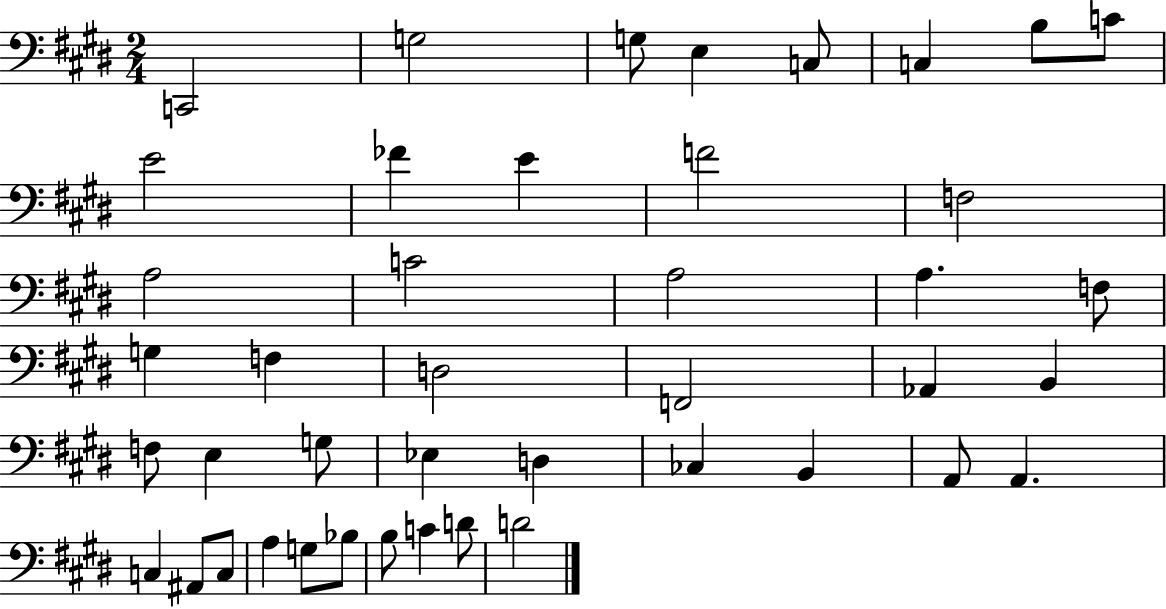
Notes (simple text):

C2/h G3/h G3/e E3/q C3/e C3/q B3/e C4/e E4/h Fb4/q E4/q F4/h F3/h A3/h C4/h A3/h A3/q. F3/e G3/q F3/q D3/h F2/h Ab2/q B2/q F3/e E3/q G3/e Eb3/q D3/q Cb3/q B2/q A2/e A2/q. C3/q A#2/e C3/e A3/q G3/e Bb3/e B3/e C4/q D4/e D4/h